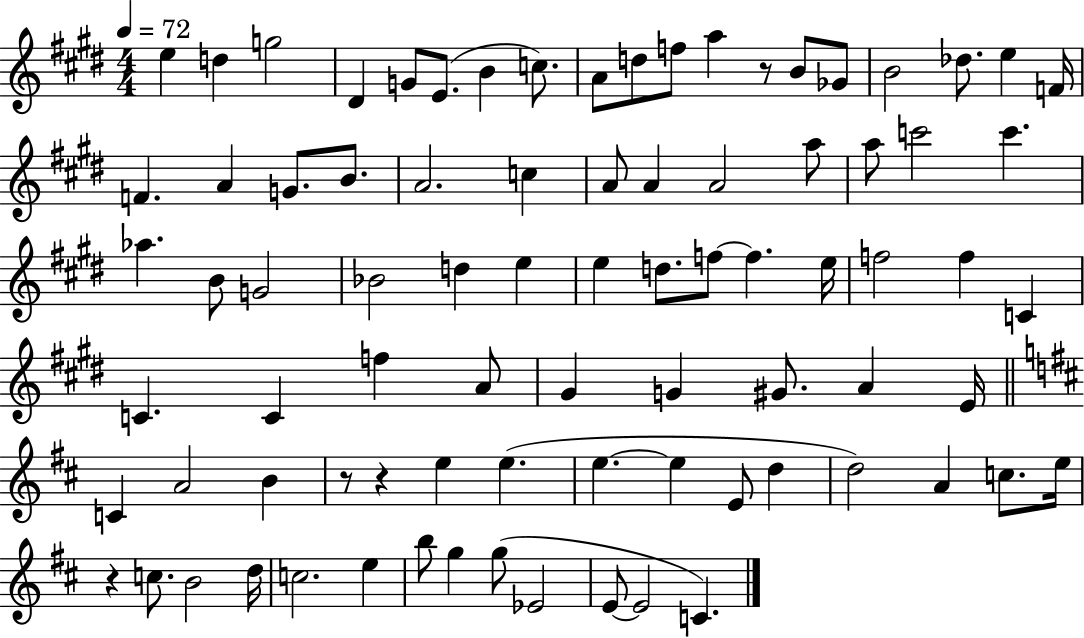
E5/q D5/q G5/h D#4/q G4/e E4/e. B4/q C5/e. A4/e D5/e F5/e A5/q R/e B4/e Gb4/e B4/h Db5/e. E5/q F4/s F4/q. A4/q G4/e. B4/e. A4/h. C5/q A4/e A4/q A4/h A5/e A5/e C6/h C6/q. Ab5/q. B4/e G4/h Bb4/h D5/q E5/q E5/q D5/e. F5/e F5/q. E5/s F5/h F5/q C4/q C4/q. C4/q F5/q A4/e G#4/q G4/q G#4/e. A4/q E4/s C4/q A4/h B4/q R/e R/q E5/q E5/q. E5/q. E5/q E4/e D5/q D5/h A4/q C5/e. E5/s R/q C5/e. B4/h D5/s C5/h. E5/q B5/e G5/q G5/e Eb4/h E4/e E4/h C4/q.